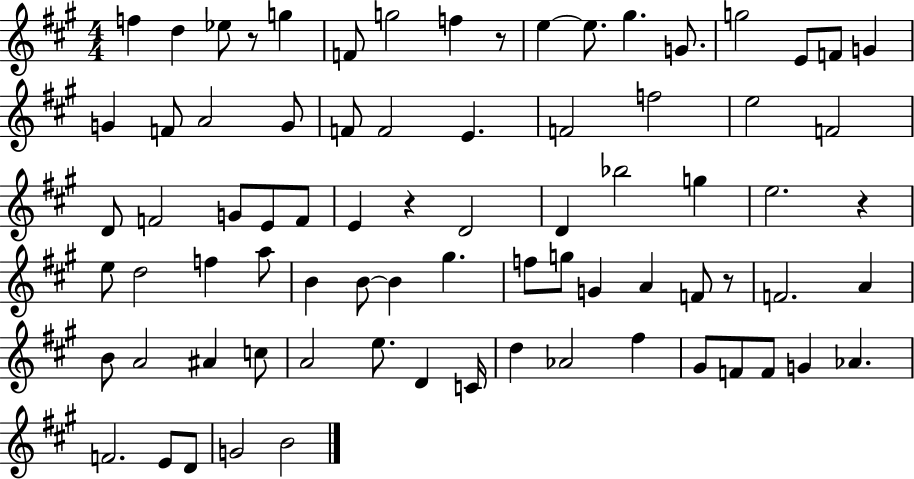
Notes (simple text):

F5/q D5/q Eb5/e R/e G5/q F4/e G5/h F5/q R/e E5/q E5/e. G#5/q. G4/e. G5/h E4/e F4/e G4/q G4/q F4/e A4/h G4/e F4/e F4/h E4/q. F4/h F5/h E5/h F4/h D4/e F4/h G4/e E4/e F4/e E4/q R/q D4/h D4/q Bb5/h G5/q E5/h. R/q E5/e D5/h F5/q A5/e B4/q B4/e B4/q G#5/q. F5/e G5/e G4/q A4/q F4/e R/e F4/h. A4/q B4/e A4/h A#4/q C5/e A4/h E5/e. D4/q C4/s D5/q Ab4/h F#5/q G#4/e F4/e F4/e G4/q Ab4/q. F4/h. E4/e D4/e G4/h B4/h